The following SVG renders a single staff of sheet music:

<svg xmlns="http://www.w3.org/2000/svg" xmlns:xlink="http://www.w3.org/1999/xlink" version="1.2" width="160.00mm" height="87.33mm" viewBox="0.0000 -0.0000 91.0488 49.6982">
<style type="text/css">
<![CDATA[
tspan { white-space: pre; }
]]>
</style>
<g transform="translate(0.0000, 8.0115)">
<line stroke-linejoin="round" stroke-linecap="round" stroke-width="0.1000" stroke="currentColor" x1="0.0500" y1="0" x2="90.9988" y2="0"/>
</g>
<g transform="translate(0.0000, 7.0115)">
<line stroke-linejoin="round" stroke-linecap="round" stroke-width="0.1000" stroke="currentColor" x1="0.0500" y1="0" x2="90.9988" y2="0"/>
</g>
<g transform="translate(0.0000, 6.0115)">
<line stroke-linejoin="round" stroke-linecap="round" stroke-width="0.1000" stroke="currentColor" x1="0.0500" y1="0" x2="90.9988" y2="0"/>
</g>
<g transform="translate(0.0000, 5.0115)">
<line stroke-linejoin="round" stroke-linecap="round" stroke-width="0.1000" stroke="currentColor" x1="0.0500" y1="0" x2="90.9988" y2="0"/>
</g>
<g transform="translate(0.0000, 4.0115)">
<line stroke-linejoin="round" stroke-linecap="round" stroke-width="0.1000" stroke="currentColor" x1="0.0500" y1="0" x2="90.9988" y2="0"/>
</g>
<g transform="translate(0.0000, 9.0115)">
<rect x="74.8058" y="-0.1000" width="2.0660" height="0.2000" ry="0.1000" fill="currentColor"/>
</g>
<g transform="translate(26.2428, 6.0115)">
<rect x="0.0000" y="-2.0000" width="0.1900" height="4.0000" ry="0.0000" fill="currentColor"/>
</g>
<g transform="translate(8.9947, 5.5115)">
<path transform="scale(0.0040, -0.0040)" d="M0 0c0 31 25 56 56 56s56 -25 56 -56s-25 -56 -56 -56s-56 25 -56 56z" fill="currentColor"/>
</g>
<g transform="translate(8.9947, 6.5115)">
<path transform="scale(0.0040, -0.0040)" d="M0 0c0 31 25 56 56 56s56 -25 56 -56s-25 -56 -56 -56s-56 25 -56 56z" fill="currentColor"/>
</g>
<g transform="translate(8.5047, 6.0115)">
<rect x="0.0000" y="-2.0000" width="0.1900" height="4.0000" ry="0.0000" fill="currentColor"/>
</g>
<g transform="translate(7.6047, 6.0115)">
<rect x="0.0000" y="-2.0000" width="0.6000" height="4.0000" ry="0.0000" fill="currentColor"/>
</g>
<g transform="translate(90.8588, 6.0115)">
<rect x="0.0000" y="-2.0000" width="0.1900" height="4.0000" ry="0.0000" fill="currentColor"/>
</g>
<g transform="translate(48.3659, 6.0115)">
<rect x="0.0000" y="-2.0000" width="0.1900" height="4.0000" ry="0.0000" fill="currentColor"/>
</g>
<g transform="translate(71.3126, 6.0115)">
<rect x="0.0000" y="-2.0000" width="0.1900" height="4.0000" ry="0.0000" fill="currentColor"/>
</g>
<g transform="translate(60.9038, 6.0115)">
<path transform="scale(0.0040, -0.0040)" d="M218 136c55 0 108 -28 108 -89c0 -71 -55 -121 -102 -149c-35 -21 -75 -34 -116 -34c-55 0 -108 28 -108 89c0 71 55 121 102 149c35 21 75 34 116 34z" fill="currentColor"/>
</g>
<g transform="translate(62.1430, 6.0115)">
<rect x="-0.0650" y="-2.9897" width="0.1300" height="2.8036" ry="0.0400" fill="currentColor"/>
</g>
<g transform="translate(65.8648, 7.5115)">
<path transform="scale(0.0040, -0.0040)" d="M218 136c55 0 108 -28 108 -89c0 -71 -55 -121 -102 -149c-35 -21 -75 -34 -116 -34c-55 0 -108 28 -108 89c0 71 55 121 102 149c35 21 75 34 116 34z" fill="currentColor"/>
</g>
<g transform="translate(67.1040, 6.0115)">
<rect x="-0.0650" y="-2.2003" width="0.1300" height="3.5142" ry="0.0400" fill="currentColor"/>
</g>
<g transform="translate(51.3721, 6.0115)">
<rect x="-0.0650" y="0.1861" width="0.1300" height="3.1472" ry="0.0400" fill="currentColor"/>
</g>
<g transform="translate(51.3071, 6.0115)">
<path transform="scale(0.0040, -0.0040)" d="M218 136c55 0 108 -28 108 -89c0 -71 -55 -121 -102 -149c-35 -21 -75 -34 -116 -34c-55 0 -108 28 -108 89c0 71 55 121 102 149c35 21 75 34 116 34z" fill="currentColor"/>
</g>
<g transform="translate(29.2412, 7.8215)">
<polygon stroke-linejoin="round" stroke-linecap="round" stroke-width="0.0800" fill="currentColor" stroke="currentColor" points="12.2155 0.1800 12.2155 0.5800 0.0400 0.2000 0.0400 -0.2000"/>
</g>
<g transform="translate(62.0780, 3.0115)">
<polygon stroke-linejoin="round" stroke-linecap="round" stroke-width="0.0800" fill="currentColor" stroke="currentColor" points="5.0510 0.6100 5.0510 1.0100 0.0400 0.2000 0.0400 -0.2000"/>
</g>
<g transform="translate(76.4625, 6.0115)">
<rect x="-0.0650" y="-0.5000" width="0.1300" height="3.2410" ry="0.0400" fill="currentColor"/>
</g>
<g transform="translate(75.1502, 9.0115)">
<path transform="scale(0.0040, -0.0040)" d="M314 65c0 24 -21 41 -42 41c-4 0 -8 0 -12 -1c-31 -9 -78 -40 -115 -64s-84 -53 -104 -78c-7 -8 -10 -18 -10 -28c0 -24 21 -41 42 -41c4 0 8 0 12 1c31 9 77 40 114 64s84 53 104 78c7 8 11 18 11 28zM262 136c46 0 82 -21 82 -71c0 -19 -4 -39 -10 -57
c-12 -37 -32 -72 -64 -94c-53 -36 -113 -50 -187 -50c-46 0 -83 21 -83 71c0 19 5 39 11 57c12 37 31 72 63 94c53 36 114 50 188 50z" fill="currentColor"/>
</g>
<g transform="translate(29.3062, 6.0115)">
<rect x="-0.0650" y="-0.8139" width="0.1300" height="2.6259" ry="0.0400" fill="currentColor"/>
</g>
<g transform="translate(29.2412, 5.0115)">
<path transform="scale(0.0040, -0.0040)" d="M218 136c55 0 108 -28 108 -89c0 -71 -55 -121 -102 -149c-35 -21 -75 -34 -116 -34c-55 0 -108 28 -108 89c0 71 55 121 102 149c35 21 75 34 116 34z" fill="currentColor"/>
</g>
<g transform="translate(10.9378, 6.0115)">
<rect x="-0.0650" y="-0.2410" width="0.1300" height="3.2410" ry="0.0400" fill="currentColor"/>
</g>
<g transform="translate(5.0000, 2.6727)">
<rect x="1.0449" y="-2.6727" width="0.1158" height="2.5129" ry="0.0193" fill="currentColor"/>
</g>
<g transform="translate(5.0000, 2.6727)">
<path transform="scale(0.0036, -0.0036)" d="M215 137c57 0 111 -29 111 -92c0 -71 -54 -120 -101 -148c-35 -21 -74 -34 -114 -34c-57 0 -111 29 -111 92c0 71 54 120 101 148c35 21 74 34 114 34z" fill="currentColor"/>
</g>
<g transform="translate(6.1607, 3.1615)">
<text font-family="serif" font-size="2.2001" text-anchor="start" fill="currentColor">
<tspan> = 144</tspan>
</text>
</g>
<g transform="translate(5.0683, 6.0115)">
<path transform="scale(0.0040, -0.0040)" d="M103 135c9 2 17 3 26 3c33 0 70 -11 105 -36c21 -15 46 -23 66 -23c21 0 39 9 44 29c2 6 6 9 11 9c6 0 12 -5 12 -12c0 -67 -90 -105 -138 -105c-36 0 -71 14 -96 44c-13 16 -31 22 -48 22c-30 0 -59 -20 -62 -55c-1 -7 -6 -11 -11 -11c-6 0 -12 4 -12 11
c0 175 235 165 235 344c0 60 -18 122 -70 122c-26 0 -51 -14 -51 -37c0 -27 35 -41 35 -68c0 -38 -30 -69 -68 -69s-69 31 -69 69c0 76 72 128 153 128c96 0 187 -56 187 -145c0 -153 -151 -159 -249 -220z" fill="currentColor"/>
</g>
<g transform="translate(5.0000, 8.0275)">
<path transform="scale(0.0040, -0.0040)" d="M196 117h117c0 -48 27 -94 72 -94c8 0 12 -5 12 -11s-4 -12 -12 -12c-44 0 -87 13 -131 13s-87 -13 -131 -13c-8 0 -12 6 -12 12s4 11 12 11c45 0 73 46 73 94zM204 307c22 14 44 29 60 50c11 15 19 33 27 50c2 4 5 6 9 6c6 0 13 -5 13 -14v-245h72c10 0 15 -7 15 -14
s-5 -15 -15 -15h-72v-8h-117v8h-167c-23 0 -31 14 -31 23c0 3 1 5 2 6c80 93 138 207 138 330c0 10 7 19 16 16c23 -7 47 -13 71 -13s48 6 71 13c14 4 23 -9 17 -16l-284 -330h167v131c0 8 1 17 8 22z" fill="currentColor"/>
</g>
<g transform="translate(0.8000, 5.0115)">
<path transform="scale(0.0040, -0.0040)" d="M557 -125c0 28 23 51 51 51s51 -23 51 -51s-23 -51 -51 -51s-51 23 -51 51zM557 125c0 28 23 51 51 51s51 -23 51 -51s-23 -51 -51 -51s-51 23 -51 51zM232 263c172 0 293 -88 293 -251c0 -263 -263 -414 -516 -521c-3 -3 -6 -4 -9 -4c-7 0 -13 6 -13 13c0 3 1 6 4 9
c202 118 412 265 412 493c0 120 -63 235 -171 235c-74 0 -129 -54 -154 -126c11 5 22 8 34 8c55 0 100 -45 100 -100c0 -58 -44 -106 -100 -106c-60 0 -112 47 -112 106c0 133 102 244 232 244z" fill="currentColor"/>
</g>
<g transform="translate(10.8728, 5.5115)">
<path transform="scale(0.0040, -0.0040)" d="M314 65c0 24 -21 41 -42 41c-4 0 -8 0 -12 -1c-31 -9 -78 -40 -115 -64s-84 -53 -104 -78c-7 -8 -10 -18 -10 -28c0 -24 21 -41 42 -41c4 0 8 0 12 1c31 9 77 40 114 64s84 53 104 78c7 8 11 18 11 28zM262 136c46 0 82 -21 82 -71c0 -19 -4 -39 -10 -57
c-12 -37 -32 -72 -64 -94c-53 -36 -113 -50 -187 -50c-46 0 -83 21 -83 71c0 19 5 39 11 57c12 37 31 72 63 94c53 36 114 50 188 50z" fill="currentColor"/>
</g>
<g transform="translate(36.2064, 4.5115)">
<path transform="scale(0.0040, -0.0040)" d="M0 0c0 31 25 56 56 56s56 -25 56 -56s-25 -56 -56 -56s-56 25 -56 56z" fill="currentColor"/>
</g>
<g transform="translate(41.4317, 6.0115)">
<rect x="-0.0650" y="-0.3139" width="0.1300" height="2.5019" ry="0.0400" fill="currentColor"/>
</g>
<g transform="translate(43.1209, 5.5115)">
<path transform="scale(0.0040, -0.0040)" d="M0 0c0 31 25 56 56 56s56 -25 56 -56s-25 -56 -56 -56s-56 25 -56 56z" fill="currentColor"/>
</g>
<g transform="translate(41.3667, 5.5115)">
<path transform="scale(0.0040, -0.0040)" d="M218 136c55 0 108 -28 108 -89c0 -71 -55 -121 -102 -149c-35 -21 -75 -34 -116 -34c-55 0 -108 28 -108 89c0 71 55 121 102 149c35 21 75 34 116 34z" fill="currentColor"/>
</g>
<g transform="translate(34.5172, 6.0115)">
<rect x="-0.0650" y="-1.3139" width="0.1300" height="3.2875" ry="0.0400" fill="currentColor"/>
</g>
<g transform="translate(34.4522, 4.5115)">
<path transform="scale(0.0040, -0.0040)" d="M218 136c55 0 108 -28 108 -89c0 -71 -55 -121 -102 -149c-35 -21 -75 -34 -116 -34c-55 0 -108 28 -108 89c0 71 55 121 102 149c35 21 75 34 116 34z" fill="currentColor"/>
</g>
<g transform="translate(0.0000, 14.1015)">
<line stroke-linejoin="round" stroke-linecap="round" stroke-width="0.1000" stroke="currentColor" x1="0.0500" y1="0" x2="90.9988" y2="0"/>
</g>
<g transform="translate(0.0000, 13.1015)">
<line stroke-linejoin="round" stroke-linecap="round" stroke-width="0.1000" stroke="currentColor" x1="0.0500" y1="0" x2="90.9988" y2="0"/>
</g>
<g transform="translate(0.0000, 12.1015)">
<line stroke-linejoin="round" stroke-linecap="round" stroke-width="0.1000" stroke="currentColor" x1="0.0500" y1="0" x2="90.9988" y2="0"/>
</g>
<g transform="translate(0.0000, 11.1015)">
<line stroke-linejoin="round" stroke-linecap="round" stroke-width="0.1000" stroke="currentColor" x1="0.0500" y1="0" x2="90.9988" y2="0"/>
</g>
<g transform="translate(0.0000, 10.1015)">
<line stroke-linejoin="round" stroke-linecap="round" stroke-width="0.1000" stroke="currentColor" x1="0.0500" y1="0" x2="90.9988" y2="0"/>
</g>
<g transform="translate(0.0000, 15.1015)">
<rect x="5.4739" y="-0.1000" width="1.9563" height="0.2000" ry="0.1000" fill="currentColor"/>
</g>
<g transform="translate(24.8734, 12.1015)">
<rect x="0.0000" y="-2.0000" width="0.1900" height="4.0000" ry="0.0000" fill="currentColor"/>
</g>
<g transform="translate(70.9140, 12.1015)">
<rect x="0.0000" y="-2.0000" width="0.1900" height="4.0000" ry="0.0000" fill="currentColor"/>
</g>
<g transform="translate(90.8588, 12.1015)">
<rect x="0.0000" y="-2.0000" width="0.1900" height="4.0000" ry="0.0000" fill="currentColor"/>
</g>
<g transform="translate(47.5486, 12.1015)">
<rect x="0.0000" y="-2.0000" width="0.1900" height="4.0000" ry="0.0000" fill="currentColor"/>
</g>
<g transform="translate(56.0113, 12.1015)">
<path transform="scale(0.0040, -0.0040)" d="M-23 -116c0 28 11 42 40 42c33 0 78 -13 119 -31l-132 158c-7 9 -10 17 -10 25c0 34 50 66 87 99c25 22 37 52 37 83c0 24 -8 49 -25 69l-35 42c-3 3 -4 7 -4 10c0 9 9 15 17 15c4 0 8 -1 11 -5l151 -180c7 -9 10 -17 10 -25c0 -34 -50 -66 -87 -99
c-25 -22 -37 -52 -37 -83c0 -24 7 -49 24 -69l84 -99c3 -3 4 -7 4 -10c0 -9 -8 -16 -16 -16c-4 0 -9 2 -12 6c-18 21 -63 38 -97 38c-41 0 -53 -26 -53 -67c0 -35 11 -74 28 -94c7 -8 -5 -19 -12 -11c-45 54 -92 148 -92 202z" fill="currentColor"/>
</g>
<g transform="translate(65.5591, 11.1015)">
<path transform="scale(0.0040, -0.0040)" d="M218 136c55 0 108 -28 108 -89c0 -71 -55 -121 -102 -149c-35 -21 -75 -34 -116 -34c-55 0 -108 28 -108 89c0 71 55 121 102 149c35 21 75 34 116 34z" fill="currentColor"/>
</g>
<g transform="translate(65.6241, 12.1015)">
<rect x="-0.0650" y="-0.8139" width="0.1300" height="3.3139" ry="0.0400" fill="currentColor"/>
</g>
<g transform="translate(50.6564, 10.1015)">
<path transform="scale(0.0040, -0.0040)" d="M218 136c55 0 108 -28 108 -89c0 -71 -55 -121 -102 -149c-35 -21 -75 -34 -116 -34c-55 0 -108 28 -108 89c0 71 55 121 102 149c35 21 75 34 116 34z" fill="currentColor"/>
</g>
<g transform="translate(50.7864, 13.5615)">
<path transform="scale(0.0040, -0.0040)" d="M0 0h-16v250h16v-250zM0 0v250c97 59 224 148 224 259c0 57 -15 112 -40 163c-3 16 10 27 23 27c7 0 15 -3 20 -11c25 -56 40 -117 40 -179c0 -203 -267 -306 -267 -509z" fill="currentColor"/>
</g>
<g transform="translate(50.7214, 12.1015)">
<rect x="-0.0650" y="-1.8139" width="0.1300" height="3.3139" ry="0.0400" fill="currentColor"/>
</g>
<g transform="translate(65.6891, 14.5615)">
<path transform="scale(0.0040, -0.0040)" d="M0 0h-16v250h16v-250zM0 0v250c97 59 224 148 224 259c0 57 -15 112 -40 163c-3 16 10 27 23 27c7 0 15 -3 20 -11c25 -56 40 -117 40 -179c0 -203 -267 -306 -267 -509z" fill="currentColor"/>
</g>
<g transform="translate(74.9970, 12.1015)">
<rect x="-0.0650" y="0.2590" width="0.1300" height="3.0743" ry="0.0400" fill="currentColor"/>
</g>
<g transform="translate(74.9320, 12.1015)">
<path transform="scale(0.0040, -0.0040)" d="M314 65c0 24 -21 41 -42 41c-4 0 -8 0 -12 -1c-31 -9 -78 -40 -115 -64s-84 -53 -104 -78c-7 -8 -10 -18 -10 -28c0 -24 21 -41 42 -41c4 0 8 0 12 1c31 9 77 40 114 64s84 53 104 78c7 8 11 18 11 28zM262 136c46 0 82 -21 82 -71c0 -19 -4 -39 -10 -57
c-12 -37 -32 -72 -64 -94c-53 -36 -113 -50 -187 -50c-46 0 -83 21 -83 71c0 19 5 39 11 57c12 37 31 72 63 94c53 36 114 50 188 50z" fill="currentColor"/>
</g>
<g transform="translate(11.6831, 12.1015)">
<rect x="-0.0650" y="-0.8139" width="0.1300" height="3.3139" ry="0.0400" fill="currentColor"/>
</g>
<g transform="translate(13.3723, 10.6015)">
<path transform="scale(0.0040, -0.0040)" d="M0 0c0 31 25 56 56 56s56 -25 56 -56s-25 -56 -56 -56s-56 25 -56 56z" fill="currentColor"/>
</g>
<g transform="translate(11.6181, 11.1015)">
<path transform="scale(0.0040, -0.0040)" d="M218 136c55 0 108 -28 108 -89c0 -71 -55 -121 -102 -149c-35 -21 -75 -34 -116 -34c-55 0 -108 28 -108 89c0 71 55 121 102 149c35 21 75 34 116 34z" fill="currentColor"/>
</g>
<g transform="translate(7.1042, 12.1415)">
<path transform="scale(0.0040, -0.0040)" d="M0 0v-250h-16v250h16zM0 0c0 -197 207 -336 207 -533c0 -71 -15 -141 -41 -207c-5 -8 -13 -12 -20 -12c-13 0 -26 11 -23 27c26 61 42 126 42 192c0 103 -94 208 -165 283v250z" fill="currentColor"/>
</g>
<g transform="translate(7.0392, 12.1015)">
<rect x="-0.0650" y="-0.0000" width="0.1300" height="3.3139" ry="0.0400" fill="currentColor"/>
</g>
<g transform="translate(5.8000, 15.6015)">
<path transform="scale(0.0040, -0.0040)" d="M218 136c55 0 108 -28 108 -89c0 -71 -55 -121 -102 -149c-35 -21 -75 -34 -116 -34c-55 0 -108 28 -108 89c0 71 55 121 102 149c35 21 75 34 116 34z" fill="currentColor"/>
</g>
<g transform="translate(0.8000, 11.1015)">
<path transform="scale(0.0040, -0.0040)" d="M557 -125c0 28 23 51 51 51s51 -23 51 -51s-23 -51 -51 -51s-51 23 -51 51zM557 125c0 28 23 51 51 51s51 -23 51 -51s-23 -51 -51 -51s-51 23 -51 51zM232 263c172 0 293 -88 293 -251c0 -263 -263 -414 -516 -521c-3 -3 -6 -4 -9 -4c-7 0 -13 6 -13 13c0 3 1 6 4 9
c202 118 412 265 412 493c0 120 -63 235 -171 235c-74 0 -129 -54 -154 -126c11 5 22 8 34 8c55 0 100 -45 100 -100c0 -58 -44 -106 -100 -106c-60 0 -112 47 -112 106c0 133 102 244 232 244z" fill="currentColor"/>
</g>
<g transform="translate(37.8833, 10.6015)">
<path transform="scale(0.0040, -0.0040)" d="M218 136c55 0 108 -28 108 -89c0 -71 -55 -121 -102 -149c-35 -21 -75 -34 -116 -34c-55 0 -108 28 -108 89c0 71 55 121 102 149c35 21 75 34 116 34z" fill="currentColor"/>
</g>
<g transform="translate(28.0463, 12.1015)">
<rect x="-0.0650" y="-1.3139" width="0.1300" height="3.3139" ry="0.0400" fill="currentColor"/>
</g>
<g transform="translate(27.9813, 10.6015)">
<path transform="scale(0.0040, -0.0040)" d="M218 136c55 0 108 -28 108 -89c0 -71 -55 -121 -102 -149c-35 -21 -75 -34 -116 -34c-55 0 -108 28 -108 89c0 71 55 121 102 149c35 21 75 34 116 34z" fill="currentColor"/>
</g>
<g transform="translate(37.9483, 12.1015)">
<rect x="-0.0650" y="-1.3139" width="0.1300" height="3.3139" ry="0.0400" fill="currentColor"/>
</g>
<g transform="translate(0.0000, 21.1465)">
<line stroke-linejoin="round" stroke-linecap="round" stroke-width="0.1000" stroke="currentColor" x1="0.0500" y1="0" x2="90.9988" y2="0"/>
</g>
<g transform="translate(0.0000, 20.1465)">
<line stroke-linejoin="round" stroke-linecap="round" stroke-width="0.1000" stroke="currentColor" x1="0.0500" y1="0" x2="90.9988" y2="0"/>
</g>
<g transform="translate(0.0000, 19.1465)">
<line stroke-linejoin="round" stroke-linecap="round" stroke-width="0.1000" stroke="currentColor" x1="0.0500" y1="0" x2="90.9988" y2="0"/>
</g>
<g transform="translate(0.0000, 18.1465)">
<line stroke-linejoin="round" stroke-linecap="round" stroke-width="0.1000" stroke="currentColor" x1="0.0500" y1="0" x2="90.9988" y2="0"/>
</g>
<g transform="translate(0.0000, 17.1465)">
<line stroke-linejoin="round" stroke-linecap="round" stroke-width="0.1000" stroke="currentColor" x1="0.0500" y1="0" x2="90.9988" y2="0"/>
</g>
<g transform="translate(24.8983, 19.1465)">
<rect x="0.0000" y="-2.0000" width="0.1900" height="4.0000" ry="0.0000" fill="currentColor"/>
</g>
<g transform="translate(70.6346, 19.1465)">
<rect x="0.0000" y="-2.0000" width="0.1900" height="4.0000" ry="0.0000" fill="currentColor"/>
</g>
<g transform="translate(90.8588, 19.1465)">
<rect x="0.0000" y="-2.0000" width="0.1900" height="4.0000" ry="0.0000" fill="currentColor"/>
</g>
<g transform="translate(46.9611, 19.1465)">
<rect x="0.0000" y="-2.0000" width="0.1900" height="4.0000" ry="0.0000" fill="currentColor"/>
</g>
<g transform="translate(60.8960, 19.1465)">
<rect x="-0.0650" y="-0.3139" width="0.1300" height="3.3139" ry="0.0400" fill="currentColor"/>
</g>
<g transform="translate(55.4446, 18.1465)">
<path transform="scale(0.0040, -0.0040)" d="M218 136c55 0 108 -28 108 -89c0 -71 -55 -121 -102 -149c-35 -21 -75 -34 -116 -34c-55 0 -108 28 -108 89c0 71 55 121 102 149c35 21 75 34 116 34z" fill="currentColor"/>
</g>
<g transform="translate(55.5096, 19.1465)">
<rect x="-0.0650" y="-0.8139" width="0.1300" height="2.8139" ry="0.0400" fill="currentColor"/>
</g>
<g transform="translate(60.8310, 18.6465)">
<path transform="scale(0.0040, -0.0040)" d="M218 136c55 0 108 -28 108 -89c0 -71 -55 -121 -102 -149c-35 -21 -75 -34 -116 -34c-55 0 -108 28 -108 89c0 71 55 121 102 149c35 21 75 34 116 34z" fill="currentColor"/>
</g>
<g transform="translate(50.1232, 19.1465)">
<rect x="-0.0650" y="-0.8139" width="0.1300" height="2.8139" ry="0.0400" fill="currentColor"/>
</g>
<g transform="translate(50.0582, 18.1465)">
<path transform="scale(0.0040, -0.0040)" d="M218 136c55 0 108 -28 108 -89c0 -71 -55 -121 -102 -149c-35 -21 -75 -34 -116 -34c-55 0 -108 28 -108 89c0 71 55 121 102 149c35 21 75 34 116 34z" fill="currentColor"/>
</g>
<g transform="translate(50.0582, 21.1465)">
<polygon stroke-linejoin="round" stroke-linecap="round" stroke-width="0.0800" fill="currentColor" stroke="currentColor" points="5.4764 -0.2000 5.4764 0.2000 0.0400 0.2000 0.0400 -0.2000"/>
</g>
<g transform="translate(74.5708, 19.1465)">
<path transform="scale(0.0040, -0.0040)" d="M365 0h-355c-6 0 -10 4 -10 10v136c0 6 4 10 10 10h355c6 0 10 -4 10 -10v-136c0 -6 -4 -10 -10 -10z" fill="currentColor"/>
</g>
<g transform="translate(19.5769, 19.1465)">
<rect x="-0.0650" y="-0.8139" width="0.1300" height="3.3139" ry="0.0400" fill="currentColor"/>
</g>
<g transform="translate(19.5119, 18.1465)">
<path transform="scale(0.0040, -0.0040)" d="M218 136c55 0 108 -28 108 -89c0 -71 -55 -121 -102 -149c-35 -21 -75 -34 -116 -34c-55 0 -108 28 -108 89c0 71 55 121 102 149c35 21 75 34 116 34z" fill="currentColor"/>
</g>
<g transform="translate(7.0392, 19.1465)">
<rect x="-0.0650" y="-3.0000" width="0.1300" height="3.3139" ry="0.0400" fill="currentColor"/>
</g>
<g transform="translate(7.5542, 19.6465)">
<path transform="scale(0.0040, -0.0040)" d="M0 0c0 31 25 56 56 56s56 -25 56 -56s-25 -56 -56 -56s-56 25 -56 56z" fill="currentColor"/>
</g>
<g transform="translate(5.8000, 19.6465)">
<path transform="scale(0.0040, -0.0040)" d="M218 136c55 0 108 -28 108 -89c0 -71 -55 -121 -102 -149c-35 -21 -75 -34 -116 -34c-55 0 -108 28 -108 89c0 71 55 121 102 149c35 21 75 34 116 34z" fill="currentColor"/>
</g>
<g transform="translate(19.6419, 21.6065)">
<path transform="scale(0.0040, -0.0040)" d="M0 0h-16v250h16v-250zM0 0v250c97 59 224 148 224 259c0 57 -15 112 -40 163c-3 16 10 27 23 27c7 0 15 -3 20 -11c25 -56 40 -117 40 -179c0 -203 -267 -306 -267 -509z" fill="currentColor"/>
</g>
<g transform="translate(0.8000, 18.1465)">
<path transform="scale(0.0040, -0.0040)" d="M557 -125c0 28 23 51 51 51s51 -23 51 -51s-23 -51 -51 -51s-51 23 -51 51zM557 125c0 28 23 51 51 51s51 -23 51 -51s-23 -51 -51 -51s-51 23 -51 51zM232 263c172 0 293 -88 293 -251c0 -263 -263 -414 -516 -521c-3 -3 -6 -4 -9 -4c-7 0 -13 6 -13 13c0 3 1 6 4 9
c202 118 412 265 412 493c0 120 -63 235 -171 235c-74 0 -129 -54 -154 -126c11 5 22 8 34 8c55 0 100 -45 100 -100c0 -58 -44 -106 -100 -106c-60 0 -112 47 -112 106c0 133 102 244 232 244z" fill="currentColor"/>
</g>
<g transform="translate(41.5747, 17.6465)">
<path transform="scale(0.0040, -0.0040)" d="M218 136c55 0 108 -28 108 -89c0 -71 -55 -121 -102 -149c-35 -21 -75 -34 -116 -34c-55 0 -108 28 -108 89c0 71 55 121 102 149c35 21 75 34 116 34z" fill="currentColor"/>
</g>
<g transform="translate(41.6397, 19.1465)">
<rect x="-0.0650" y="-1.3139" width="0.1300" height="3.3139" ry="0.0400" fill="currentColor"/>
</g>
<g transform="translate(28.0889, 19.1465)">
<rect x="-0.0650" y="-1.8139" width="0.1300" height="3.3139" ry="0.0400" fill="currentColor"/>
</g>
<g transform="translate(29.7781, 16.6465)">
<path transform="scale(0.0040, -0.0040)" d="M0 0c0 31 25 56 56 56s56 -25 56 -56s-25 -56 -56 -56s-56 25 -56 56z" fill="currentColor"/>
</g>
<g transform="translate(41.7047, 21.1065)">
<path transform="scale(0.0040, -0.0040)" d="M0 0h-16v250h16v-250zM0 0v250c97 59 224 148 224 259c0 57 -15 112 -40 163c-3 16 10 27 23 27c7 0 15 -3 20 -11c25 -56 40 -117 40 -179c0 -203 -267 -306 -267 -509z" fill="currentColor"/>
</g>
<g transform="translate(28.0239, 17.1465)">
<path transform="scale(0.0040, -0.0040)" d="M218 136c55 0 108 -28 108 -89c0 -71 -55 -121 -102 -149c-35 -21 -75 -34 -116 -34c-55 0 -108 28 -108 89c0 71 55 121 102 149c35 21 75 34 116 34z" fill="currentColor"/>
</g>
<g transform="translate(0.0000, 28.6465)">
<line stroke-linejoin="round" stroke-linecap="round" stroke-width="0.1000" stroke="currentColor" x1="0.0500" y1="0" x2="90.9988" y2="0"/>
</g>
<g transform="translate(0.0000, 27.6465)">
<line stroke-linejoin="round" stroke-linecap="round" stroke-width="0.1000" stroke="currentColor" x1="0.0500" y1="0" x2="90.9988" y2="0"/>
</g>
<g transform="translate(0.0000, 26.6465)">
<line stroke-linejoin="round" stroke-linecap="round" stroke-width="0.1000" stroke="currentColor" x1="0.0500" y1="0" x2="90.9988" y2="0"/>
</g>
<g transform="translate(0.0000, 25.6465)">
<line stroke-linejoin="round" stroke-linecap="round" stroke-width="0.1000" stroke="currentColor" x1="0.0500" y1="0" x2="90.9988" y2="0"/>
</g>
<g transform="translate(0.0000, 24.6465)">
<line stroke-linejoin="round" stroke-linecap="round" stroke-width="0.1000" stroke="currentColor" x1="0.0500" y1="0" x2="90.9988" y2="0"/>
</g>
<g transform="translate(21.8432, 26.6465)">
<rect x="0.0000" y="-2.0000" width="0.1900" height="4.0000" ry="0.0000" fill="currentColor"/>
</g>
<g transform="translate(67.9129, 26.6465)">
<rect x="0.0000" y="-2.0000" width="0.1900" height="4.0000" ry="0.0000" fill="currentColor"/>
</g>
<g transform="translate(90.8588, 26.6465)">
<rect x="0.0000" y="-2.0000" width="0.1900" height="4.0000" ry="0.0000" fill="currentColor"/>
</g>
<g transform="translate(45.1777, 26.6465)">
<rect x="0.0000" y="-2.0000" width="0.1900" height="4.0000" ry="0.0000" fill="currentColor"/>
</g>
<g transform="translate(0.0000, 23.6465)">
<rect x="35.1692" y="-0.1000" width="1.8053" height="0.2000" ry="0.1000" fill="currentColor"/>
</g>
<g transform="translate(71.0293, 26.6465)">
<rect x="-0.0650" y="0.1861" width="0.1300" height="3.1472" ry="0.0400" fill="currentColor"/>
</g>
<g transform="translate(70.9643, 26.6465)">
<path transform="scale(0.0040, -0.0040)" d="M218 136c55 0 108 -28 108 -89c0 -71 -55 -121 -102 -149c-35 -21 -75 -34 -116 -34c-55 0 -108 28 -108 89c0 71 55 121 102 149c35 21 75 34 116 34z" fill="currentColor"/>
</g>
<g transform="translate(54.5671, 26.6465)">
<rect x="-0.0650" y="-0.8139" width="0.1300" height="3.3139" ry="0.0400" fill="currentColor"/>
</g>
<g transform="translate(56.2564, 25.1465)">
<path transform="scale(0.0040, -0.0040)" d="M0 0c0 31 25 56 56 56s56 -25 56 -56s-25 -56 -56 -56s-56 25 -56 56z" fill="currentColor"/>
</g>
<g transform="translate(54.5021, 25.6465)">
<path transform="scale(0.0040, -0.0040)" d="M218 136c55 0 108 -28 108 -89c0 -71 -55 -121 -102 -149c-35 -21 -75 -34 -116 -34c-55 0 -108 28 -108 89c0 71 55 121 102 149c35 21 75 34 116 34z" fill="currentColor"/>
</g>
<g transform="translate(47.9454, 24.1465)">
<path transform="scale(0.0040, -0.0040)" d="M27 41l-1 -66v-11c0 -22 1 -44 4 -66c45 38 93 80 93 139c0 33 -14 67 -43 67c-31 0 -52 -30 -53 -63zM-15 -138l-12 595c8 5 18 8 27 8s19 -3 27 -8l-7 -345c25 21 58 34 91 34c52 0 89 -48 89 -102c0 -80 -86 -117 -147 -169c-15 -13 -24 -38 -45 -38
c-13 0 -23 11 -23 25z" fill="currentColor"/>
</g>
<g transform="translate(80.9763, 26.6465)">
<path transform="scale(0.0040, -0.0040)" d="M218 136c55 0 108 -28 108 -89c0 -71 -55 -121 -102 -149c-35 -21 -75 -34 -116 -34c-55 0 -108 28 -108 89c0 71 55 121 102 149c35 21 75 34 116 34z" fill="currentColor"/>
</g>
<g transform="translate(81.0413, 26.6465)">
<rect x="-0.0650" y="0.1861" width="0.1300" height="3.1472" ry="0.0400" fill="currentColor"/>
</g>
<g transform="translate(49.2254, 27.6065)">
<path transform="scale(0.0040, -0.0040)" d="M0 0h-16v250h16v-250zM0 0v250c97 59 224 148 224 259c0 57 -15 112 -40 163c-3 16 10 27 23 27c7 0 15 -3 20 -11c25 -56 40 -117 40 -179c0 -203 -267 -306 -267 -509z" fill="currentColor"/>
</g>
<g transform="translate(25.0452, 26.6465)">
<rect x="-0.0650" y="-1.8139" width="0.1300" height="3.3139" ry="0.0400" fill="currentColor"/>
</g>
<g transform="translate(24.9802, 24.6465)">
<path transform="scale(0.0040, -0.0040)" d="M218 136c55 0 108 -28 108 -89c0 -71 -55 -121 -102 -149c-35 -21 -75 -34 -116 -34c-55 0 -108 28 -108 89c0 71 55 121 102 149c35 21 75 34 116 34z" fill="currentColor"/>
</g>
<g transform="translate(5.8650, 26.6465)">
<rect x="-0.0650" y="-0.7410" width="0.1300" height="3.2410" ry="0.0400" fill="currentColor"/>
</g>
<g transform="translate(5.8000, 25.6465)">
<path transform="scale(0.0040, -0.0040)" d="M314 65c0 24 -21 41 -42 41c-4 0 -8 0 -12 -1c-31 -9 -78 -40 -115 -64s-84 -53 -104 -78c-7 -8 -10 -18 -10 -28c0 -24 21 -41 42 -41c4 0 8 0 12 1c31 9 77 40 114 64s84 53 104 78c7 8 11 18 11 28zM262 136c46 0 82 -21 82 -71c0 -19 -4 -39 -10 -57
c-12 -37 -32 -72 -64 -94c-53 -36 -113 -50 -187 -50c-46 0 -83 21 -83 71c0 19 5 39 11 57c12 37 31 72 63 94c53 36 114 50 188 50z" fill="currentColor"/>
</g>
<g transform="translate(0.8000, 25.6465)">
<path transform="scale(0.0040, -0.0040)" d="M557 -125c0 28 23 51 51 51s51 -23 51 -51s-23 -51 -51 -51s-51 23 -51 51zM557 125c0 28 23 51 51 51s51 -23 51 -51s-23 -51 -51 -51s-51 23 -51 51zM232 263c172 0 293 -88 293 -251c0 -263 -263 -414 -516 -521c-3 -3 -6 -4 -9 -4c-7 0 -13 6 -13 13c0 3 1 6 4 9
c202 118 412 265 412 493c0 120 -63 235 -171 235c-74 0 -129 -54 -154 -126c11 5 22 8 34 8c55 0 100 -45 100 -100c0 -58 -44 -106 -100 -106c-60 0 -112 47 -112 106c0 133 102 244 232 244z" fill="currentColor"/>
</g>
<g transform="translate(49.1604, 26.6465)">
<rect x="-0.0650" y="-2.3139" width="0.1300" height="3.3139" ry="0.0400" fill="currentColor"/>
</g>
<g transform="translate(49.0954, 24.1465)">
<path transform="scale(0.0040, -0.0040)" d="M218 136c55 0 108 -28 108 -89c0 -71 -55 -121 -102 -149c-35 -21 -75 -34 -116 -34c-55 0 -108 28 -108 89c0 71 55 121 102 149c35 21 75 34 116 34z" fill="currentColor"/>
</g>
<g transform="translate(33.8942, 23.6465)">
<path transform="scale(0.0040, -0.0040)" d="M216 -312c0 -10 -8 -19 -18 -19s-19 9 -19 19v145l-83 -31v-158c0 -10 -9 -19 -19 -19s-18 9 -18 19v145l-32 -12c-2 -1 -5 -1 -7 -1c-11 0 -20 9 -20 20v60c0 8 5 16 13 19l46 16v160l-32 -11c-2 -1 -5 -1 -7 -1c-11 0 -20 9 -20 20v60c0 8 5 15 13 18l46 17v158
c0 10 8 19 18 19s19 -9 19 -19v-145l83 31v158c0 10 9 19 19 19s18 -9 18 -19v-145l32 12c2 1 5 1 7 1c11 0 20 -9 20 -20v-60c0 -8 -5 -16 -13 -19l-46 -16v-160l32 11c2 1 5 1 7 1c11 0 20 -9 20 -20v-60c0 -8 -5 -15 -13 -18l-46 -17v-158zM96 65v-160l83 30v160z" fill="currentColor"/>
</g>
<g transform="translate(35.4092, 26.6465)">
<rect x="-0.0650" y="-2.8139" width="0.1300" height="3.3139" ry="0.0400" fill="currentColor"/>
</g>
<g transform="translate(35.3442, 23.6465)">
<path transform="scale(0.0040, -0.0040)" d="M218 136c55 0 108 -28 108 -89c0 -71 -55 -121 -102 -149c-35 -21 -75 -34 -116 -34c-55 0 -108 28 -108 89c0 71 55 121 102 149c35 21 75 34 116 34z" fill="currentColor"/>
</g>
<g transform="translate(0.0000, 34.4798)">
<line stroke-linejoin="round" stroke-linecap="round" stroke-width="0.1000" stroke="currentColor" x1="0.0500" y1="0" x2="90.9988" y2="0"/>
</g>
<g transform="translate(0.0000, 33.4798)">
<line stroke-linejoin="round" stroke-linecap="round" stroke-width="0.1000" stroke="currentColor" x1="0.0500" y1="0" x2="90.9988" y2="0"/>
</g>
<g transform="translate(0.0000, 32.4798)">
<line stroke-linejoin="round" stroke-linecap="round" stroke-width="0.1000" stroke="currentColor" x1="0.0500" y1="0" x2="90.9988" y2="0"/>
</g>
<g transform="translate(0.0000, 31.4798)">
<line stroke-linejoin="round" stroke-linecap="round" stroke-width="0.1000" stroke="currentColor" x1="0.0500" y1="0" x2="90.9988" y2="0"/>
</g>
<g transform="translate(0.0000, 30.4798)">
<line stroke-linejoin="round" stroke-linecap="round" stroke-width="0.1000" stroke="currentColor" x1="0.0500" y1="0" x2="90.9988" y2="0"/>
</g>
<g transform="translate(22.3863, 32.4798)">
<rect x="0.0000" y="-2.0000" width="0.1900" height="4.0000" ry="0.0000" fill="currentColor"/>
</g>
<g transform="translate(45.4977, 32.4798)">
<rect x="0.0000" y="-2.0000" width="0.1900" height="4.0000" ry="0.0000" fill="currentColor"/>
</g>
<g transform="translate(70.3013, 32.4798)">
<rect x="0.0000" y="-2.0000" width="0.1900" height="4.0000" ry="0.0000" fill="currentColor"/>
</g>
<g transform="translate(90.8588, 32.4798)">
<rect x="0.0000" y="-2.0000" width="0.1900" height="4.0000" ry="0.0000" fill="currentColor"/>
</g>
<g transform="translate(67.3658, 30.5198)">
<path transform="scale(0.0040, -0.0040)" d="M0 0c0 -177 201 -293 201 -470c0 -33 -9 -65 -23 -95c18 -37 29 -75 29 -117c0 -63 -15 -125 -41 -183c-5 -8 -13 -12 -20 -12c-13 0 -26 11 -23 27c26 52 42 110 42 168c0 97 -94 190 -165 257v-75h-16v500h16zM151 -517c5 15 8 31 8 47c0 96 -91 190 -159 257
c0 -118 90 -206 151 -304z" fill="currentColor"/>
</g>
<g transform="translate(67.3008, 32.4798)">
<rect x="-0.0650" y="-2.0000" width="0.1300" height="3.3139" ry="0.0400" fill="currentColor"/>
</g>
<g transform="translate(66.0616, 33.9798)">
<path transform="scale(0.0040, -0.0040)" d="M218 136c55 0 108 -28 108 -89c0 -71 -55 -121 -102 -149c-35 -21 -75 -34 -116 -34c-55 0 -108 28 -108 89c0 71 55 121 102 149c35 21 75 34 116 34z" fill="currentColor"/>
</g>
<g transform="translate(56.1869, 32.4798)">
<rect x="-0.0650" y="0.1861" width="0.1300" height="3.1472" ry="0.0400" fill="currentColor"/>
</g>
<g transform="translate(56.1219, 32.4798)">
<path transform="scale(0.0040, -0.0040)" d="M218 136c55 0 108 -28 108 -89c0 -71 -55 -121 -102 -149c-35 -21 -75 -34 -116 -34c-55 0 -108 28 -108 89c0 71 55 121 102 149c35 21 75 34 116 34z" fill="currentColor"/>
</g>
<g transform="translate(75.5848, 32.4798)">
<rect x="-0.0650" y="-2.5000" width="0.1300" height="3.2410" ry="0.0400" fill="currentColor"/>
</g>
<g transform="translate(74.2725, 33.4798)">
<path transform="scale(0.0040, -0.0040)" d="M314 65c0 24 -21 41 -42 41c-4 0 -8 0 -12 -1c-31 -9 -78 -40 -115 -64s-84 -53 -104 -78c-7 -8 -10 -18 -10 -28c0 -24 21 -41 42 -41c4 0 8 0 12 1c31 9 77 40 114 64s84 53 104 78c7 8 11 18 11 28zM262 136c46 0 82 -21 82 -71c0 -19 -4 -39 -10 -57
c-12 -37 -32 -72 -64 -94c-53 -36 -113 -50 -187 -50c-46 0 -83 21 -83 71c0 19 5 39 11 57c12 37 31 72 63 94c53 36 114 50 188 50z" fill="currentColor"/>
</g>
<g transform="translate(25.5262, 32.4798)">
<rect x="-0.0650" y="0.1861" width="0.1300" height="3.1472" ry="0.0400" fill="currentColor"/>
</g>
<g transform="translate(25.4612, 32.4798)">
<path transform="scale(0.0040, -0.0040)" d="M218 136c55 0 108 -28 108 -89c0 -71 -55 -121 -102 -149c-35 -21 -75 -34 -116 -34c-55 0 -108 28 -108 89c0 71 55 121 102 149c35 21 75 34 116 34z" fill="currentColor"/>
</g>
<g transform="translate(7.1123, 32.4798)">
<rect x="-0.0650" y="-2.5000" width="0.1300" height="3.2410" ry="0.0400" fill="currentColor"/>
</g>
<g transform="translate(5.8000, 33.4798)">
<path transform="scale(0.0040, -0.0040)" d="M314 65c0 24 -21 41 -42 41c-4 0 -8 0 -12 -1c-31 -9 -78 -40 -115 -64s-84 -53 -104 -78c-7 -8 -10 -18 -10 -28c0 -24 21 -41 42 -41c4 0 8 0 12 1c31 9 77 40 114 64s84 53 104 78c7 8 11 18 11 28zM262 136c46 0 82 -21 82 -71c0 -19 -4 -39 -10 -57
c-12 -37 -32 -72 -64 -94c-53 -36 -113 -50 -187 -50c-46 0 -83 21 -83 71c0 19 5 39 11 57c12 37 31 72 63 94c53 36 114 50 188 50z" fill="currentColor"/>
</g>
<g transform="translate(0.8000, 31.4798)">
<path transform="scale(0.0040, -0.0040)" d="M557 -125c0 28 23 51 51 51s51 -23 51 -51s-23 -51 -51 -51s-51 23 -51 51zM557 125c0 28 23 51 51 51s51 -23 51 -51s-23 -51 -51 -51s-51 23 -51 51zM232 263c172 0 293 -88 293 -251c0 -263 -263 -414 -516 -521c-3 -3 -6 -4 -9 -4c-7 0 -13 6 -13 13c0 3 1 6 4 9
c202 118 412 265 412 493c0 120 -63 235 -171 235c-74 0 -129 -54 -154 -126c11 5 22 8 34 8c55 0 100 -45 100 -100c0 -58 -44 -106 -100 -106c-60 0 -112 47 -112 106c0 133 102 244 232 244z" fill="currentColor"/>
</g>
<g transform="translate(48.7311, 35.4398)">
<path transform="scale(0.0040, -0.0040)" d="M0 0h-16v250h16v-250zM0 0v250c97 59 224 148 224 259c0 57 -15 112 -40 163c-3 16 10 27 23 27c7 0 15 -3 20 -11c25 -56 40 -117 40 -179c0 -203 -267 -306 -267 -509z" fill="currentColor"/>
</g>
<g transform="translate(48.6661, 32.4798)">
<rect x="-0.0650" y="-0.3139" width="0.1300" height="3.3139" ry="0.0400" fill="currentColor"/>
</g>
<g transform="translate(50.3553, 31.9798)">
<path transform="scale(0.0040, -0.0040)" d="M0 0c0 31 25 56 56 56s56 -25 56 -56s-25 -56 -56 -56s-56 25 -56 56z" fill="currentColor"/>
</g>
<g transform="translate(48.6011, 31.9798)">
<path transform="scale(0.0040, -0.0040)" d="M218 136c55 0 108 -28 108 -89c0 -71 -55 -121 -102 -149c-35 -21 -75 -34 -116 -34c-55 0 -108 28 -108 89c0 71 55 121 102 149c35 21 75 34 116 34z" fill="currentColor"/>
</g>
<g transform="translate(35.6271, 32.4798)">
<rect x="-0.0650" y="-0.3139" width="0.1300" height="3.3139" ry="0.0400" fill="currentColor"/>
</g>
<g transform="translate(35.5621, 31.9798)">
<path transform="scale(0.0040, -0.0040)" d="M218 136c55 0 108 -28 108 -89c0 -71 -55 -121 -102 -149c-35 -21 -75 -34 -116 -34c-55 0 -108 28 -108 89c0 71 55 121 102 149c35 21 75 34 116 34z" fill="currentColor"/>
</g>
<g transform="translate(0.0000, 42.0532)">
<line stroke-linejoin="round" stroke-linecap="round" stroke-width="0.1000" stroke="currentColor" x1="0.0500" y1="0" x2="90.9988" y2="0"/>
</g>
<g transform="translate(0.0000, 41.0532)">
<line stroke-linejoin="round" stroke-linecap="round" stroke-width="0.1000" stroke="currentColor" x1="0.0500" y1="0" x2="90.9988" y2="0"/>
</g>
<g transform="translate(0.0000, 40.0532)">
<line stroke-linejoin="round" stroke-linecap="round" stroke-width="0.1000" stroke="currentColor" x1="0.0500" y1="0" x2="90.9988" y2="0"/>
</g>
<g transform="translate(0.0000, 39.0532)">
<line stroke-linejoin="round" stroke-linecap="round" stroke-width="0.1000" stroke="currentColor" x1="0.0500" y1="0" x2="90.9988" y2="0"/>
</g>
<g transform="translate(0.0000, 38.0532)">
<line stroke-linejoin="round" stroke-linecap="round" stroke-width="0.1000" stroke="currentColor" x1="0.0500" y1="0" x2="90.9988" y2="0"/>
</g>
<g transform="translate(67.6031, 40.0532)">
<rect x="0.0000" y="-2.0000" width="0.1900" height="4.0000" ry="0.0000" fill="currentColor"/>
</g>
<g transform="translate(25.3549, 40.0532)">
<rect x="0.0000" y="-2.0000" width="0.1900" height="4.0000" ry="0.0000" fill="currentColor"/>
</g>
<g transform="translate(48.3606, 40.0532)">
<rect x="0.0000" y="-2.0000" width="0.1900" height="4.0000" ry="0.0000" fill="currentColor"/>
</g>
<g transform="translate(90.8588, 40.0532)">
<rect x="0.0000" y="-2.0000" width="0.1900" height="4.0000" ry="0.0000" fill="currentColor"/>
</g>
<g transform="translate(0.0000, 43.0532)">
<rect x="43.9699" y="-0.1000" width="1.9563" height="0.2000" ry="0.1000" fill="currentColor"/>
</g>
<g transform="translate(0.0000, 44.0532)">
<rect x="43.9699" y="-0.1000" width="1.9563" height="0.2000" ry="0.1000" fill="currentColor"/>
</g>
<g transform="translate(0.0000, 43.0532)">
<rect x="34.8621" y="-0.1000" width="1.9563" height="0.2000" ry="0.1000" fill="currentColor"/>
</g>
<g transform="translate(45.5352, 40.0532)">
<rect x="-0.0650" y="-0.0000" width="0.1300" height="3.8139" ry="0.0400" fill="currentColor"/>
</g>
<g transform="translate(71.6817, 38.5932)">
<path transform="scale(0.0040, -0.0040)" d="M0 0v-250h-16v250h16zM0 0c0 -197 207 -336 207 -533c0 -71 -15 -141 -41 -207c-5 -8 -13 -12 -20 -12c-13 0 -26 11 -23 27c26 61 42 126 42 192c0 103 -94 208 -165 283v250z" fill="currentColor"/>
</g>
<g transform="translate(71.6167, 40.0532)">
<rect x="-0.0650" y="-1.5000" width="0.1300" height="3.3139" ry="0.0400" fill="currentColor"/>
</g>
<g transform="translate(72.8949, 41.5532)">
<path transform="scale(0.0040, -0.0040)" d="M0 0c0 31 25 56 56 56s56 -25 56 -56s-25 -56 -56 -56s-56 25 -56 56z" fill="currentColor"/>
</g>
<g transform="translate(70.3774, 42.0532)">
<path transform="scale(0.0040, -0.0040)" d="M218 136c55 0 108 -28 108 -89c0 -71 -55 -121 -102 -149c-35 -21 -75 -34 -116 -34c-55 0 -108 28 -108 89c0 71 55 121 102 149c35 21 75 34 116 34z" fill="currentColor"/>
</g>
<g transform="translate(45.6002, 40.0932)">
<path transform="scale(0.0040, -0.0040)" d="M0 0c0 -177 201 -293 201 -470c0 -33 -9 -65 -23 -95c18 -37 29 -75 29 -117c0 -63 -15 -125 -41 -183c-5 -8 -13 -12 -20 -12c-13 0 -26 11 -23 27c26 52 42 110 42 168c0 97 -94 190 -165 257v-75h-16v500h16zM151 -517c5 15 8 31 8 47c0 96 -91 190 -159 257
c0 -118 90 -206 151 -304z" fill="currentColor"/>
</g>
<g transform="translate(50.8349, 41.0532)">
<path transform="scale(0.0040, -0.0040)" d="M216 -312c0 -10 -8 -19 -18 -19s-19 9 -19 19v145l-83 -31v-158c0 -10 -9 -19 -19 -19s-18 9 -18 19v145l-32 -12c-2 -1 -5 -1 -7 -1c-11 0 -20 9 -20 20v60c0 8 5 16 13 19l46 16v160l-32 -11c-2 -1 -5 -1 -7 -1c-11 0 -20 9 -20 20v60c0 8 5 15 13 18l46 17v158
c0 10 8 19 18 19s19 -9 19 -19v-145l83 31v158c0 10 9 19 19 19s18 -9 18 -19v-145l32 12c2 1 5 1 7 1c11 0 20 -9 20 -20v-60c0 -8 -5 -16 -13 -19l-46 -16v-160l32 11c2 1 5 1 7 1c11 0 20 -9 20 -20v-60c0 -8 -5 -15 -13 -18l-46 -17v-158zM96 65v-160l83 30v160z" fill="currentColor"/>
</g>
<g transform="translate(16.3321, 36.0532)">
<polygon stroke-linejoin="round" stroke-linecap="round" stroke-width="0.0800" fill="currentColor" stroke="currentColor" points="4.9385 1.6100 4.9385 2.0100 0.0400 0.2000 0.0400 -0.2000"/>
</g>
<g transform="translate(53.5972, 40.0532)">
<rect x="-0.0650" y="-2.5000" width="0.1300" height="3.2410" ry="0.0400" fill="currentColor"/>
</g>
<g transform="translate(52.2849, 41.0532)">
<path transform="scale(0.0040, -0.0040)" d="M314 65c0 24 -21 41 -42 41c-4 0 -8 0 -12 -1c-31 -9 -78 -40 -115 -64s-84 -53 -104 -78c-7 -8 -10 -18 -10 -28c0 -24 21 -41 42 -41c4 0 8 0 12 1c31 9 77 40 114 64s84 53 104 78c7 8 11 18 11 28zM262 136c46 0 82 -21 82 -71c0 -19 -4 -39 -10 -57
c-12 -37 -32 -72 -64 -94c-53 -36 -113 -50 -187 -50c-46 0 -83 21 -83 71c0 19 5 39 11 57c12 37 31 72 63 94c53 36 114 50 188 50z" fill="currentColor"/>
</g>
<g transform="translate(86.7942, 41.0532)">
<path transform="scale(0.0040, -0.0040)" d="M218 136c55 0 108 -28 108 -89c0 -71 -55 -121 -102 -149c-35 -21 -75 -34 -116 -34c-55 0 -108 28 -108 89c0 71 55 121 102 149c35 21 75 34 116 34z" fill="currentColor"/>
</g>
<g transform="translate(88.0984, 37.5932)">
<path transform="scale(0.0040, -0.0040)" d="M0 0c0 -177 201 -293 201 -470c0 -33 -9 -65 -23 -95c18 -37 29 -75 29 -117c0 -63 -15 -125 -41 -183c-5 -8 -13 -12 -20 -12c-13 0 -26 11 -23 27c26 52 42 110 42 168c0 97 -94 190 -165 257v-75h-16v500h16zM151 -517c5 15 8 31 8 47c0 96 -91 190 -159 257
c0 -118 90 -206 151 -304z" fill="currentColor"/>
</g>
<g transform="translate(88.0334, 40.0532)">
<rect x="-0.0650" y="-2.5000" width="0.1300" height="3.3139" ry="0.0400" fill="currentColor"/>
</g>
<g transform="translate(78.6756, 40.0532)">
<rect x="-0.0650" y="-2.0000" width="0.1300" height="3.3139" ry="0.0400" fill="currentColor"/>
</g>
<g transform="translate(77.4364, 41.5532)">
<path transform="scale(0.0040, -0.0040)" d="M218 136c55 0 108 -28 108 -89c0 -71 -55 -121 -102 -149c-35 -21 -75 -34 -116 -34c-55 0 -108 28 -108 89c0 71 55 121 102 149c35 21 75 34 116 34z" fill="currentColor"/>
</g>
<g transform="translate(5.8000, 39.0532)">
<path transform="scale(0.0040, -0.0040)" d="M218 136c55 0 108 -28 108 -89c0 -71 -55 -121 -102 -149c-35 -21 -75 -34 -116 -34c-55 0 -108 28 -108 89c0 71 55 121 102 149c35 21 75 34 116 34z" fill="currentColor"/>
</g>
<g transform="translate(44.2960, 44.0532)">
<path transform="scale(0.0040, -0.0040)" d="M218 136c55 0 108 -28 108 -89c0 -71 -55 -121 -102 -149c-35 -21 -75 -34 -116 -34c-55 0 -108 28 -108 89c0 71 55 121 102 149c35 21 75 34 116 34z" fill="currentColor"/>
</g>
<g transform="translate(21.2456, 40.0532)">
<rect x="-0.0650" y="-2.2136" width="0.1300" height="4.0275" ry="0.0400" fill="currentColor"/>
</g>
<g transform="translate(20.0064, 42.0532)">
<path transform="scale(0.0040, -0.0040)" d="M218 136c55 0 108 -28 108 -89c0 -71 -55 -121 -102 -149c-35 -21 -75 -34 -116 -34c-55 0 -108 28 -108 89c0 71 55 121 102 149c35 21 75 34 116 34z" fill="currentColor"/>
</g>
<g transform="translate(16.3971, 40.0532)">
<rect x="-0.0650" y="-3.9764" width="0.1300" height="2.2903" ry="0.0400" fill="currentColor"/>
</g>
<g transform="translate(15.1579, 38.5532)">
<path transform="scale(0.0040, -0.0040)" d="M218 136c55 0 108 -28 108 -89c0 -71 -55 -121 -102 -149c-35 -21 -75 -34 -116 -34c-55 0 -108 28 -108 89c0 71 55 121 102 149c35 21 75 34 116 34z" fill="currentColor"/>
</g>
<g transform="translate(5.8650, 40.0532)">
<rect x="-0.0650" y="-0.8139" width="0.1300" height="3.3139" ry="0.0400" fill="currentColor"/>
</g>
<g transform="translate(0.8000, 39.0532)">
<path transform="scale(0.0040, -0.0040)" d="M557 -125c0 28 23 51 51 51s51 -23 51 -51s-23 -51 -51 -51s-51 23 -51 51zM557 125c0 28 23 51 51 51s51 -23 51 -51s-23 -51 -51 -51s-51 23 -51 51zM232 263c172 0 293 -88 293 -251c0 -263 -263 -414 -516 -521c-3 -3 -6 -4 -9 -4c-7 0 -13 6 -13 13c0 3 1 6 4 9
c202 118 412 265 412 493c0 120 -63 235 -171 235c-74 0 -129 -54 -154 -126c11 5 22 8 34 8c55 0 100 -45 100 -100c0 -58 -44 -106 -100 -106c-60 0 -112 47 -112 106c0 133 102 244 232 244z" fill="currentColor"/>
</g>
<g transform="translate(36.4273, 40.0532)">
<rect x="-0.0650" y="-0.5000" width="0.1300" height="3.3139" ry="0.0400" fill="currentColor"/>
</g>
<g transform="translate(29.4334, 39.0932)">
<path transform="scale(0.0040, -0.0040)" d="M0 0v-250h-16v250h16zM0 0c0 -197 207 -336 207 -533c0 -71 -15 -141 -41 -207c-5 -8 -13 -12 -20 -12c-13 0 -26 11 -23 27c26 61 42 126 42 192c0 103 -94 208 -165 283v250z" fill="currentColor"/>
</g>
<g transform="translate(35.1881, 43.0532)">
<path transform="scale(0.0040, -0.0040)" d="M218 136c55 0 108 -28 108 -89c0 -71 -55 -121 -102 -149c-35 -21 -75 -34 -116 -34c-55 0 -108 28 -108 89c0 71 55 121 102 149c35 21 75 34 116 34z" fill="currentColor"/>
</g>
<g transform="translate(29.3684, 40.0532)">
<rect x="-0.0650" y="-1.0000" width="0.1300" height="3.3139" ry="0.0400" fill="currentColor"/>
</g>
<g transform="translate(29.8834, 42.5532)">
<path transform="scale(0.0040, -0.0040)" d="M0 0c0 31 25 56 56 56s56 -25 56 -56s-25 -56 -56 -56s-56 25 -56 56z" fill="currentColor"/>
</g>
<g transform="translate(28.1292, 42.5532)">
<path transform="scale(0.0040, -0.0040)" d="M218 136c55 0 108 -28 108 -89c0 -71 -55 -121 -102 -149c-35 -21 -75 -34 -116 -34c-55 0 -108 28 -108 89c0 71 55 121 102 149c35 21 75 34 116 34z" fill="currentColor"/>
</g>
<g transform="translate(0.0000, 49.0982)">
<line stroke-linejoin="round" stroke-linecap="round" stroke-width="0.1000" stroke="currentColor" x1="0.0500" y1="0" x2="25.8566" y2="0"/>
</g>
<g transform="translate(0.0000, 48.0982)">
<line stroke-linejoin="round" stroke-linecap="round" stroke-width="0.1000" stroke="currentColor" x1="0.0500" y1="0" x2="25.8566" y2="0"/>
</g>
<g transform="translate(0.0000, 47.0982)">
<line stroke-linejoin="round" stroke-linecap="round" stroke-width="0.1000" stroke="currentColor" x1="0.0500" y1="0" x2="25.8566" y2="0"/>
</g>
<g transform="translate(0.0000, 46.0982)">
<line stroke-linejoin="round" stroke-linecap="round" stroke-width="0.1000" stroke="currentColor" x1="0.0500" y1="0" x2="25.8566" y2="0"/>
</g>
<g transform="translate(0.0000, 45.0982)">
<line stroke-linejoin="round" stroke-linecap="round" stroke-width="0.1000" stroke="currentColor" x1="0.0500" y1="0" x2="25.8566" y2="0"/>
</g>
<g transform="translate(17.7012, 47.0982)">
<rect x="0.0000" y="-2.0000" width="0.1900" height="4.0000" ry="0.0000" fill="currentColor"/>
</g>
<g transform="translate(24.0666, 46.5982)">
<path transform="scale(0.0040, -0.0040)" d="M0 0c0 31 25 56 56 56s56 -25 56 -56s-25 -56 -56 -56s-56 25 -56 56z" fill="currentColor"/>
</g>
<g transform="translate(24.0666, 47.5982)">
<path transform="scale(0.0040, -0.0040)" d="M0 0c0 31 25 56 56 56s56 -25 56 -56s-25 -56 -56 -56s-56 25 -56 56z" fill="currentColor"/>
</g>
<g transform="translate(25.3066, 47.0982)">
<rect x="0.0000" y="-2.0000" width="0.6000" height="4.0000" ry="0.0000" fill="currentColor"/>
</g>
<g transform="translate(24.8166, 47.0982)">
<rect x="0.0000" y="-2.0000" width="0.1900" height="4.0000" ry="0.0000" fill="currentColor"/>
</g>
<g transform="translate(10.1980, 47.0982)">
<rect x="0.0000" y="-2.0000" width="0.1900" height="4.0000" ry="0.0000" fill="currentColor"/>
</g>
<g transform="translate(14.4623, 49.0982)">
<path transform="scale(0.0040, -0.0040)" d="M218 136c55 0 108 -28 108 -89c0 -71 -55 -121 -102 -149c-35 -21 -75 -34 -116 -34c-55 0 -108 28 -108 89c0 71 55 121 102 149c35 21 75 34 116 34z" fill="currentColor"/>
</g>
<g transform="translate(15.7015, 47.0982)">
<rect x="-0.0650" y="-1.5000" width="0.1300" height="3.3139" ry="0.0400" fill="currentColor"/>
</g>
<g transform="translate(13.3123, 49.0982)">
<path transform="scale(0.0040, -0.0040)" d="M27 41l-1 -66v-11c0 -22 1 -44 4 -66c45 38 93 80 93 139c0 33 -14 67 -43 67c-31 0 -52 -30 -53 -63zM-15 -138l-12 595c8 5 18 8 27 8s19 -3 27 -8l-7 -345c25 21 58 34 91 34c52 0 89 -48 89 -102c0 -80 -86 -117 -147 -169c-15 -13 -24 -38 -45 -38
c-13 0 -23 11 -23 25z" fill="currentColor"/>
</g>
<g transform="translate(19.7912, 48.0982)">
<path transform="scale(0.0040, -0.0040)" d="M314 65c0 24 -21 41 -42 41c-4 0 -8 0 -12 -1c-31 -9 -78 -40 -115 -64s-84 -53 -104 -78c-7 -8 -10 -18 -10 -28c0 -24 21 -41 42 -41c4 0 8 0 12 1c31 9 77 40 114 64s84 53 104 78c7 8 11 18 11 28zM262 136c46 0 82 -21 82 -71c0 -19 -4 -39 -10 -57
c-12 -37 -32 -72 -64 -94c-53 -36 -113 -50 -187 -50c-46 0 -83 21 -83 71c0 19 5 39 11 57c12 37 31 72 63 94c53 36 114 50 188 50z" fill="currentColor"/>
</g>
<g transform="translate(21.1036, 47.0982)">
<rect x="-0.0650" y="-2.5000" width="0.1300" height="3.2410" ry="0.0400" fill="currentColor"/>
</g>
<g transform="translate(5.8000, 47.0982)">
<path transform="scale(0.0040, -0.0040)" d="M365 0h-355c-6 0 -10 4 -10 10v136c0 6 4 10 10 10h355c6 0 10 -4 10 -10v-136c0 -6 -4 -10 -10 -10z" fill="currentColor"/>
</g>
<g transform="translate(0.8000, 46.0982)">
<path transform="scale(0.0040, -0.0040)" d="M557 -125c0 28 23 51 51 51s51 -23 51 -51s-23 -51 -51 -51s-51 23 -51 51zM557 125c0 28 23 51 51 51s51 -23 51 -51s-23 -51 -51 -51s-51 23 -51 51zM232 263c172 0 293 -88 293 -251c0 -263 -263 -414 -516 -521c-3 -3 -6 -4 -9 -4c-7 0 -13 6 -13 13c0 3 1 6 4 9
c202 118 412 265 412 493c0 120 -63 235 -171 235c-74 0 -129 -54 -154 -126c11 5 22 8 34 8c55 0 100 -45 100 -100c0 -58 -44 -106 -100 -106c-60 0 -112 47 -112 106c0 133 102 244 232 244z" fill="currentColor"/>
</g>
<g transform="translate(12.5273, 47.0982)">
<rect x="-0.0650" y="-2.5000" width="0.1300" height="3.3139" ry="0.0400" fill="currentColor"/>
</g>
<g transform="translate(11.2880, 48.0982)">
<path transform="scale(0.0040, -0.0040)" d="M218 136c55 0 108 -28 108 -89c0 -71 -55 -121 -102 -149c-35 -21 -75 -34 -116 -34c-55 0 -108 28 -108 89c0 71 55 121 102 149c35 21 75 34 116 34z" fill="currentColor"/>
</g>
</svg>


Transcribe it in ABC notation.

X:1
T:
M:2/4
L:1/8
Q:1/4=144
K:C clef=bass
|: E,4 | F, G,3/2 E,3/2 | D,2 D, A,, | E,,4 |
D,, F,3 | G,2 G,2 | A, z2 F, | D,4 |
C,3 F, | A,3 G, | F, F, E,2 | z4 |
F,4 | A,2 ^C2 | _B, F,3 | D,2 D,2 |
B,,4 | D,2 E,2 | E,3/2 D,2 A,,/2 | B,,4 |
F,2 G, G,, | F,,3/2 E,,2 C,,/2 | ^B,,4 | G,,3/2 A,,2 B,,/2 |
z4 | B,,2 _G,,2 | B,,4 :|